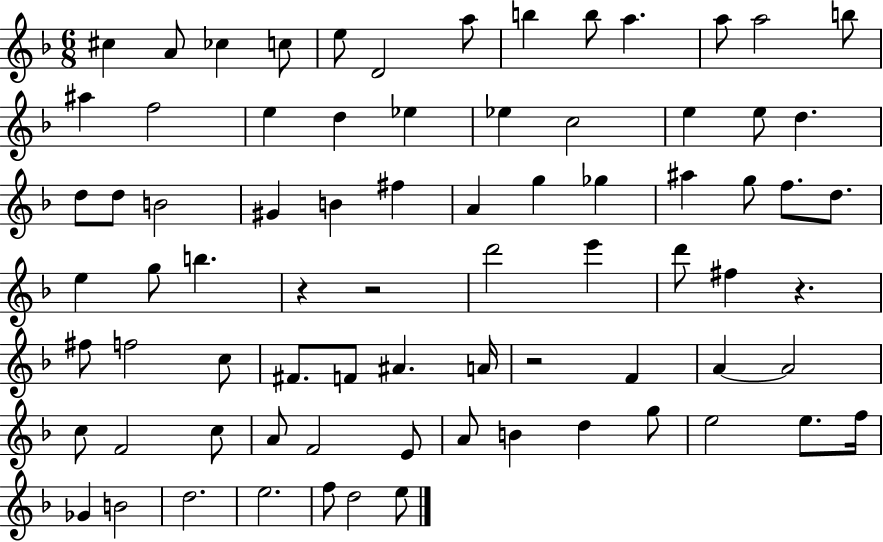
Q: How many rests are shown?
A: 4